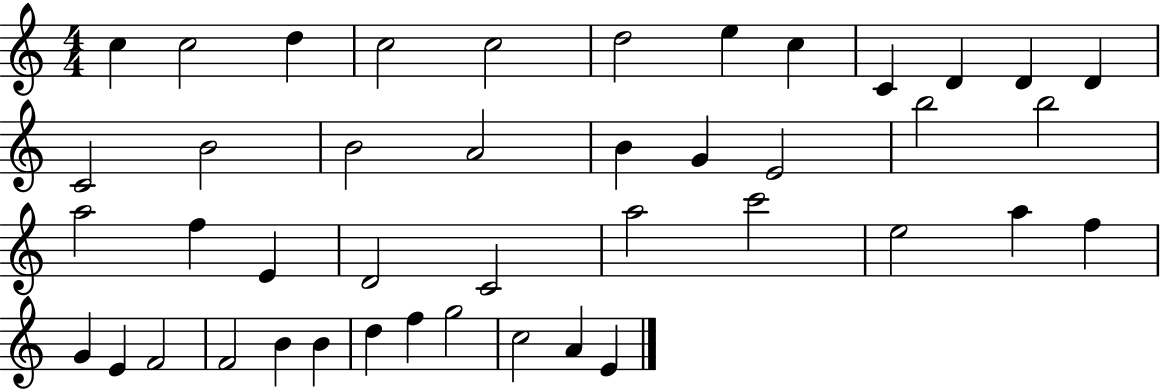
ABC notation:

X:1
T:
M:4/4
L:1/8
K:C
c2 c4 d2 | c4 c4 | d4 e2 c2 | C2 D2 D2 D2 |
C4 B4 | B4 A4 | B2 G2 E4 | b4 b4 |
a4 f2 E2 | D4 C4 | a4 c'4 | e4 a2 f2 |
G2 E2 F4 | F4 B2 B2 | d2 f2 g4 | c4 A2 E2 |]